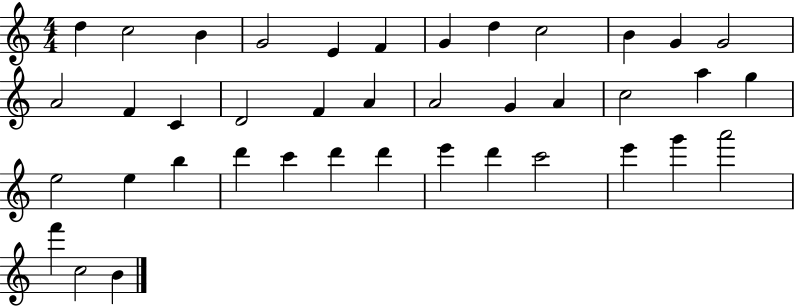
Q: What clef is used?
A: treble